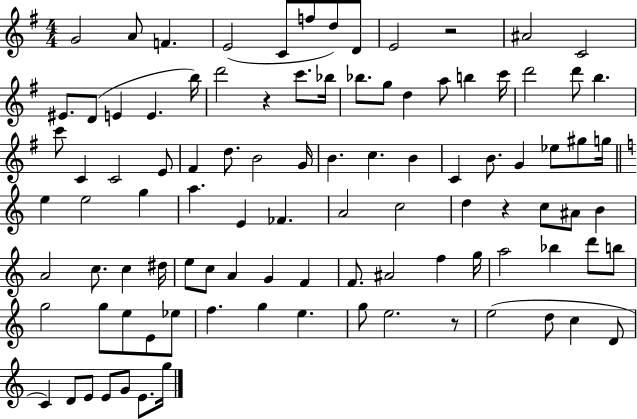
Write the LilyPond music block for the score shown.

{
  \clef treble
  \numericTimeSignature
  \time 4/4
  \key g \major
  g'2 a'8 f'4. | e'2( c'8 f''8 d''8) d'8 | e'2 r2 | ais'2 c'2 | \break eis'8. d'8( e'4 e'4. b''16) | d'''2 r4 c'''8. bes''16 | bes''8. g''8 d''4 a''8 b''4 c'''16 | d'''2 d'''8 b''4. | \break c'''8 c'4 c'2 e'8 | fis'4 d''8. b'2 g'16 | b'4. c''4. b'4 | c'4 b'8. g'4 ees''8 gis''8 g''16 | \break \bar "||" \break \key a \minor e''4 e''2 g''4 | a''4. e'4 fes'4. | a'2 c''2 | d''4 r4 c''8 ais'8 b'4 | \break a'2 c''8. c''4 dis''16 | e''8 c''8 a'4 g'4 f'4 | f'8. ais'2 f''4 g''16 | a''2 bes''4 d'''8 b''8 | \break g''2 g''8 e''8 e'8 ees''8 | f''4. g''4 e''4. | g''8 e''2. r8 | e''2( d''8 c''4 d'8 | \break c'4) d'8 e'8 e'8 g'8 e'8. g''16 | \bar "|."
}